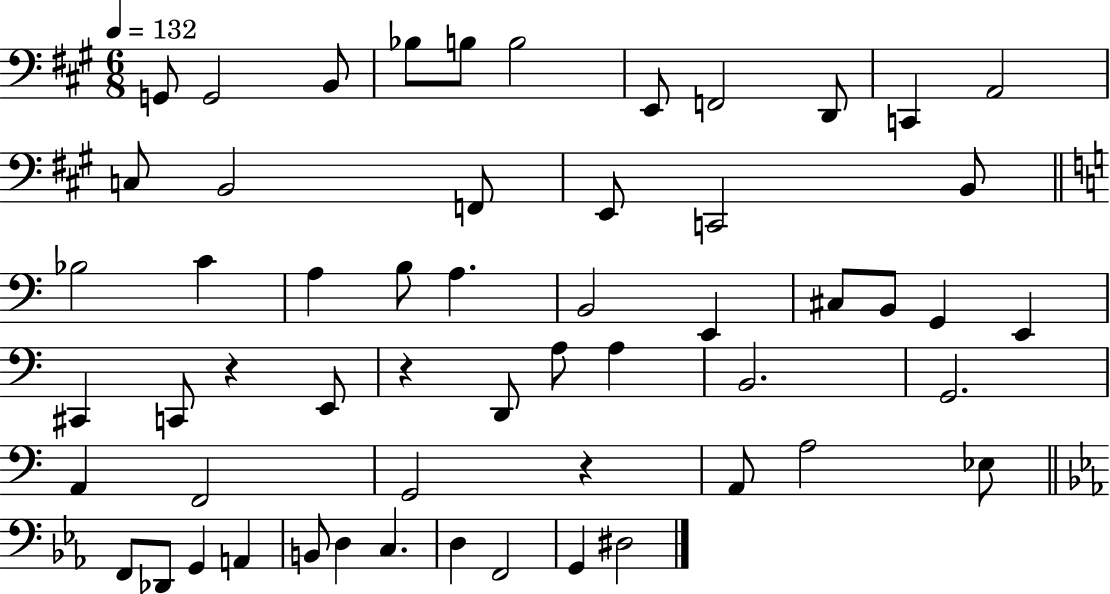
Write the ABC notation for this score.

X:1
T:
M:6/8
L:1/8
Q:1/4=132
K:A clef=bass
=G,, =G,,4 B,, | _B, =B, =B,4 | E,, =F,,4 D,, | =C,,2 A,,4 |
=C, B,,4 =F,, | E,, =C,,4 B,, ||
K:C clef=bass
_B,4 C2 | A,2 B, A,3 | B,,4 E,,2 | ^C, B,, G,,2 E,,2 |
^C,,2 =C,, z2 E,, | z2 D,, A, A,2 | B,,6 | G,,6 |
A,,2 F,,4 | G,,4 z2 | A,, A,4 _E, ||
K:Cm clef=bass
F,, _D,, G,,2 =A,,2 | =B,, D,2 C,3 | D,2 F,,4 | G,,2 ^D,4 |]